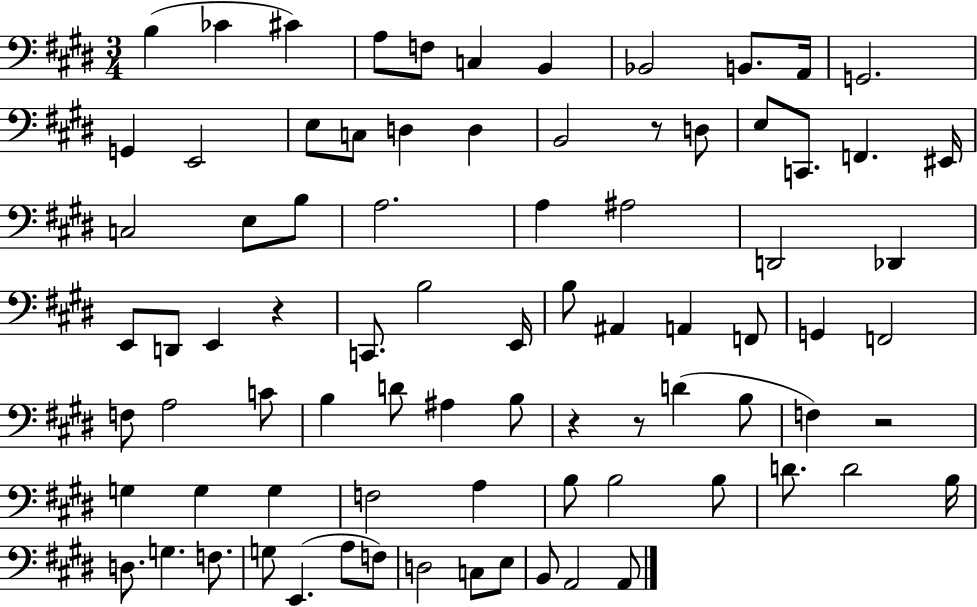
B3/q Cb4/q C#4/q A3/e F3/e C3/q B2/q Bb2/h B2/e. A2/s G2/h. G2/q E2/h E3/e C3/e D3/q D3/q B2/h R/e D3/e E3/e C2/e. F2/q. E#2/s C3/h E3/e B3/e A3/h. A3/q A#3/h D2/h Db2/q E2/e D2/e E2/q R/q C2/e. B3/h E2/s B3/e A#2/q A2/q F2/e G2/q F2/h F3/e A3/h C4/e B3/q D4/e A#3/q B3/e R/q R/e D4/q B3/e F3/q R/h G3/q G3/q G3/q F3/h A3/q B3/e B3/h B3/e D4/e. D4/h B3/s D3/e. G3/q. F3/e. G3/e E2/q. A3/e F3/e D3/h C3/e E3/e B2/e A2/h A2/e